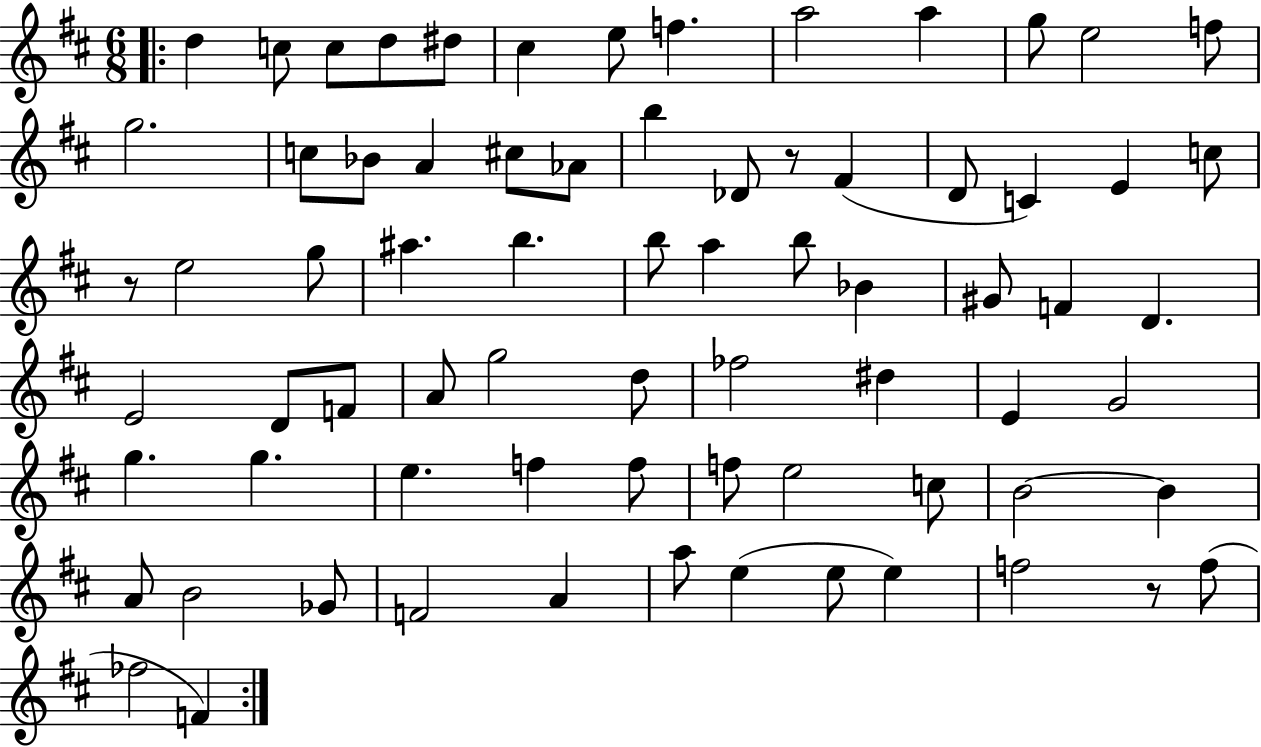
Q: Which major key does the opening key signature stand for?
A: D major